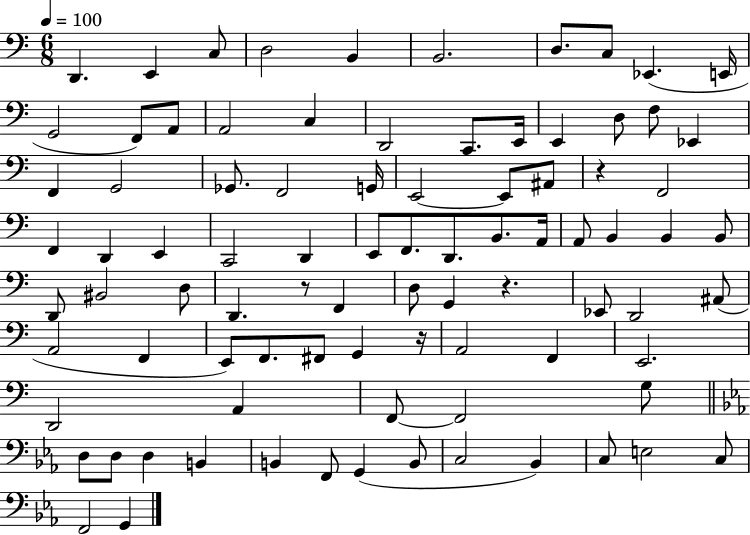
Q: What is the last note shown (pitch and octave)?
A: G2